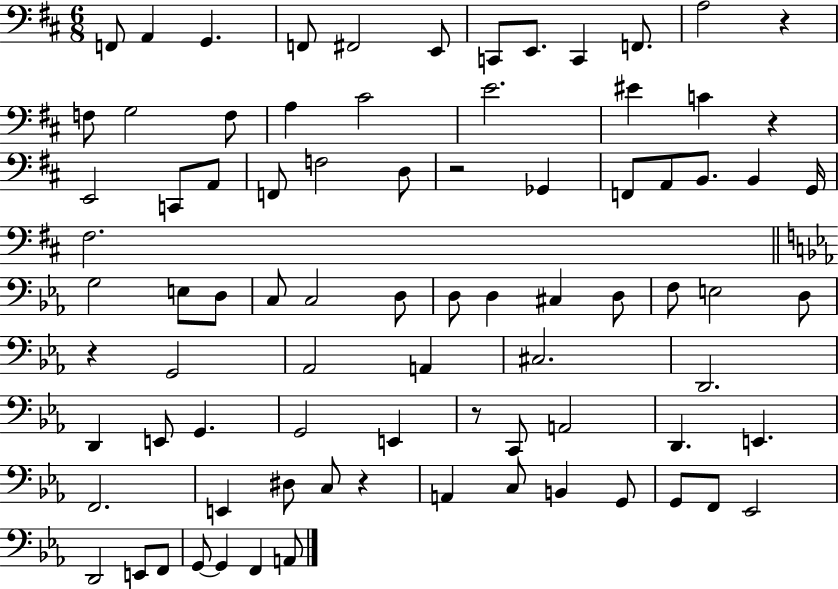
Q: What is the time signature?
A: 6/8